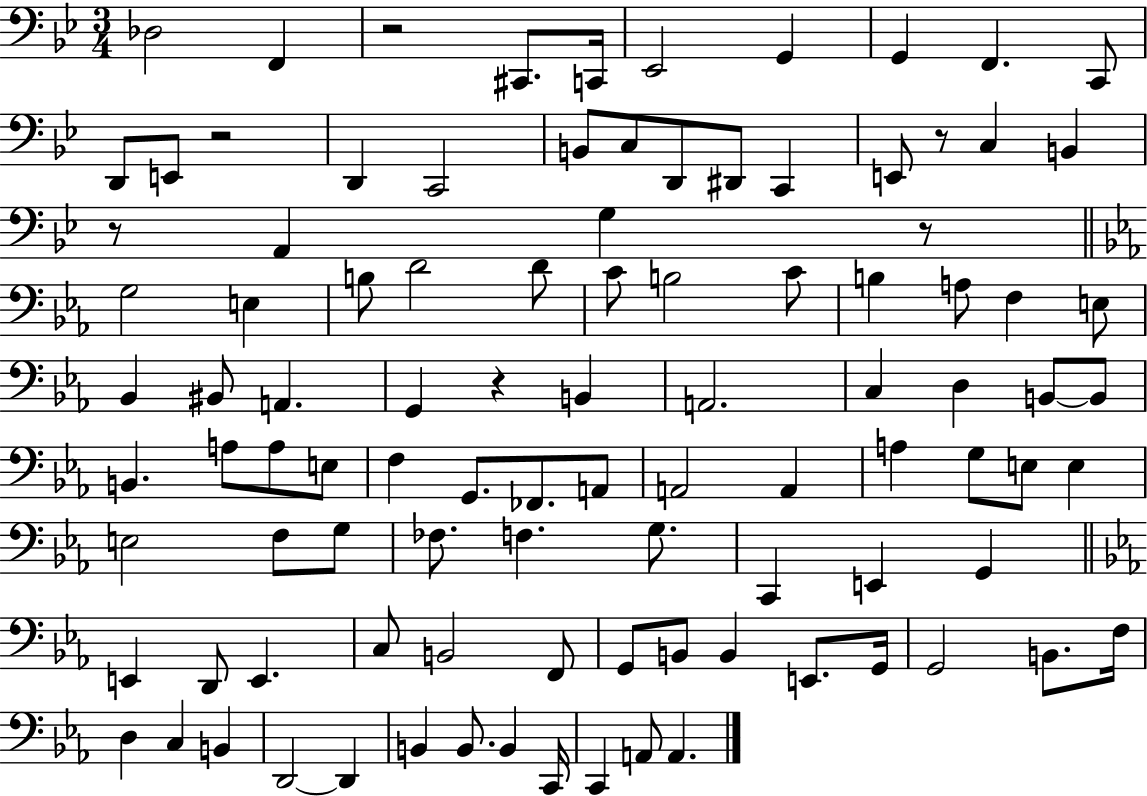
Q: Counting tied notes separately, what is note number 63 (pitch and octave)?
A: Fb3